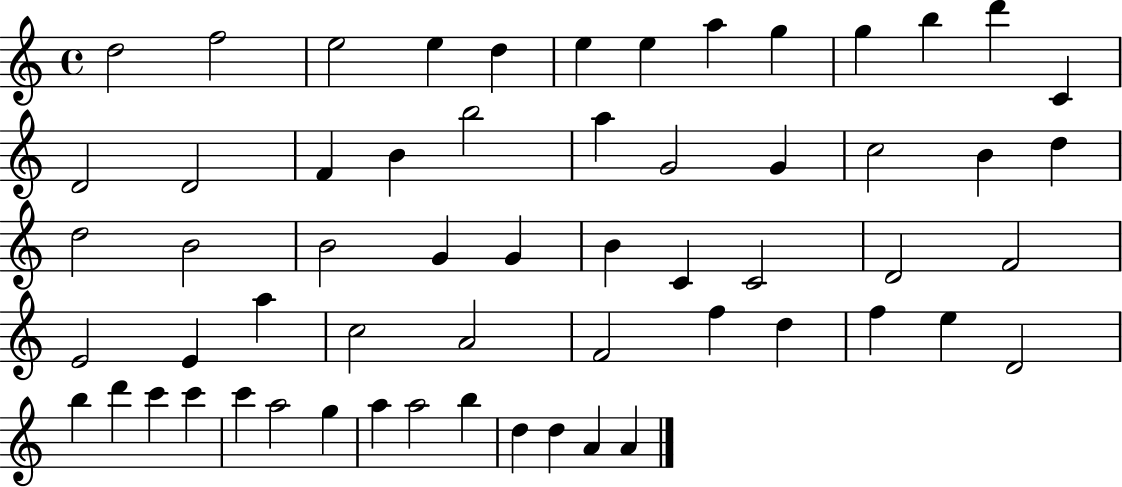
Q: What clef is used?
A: treble